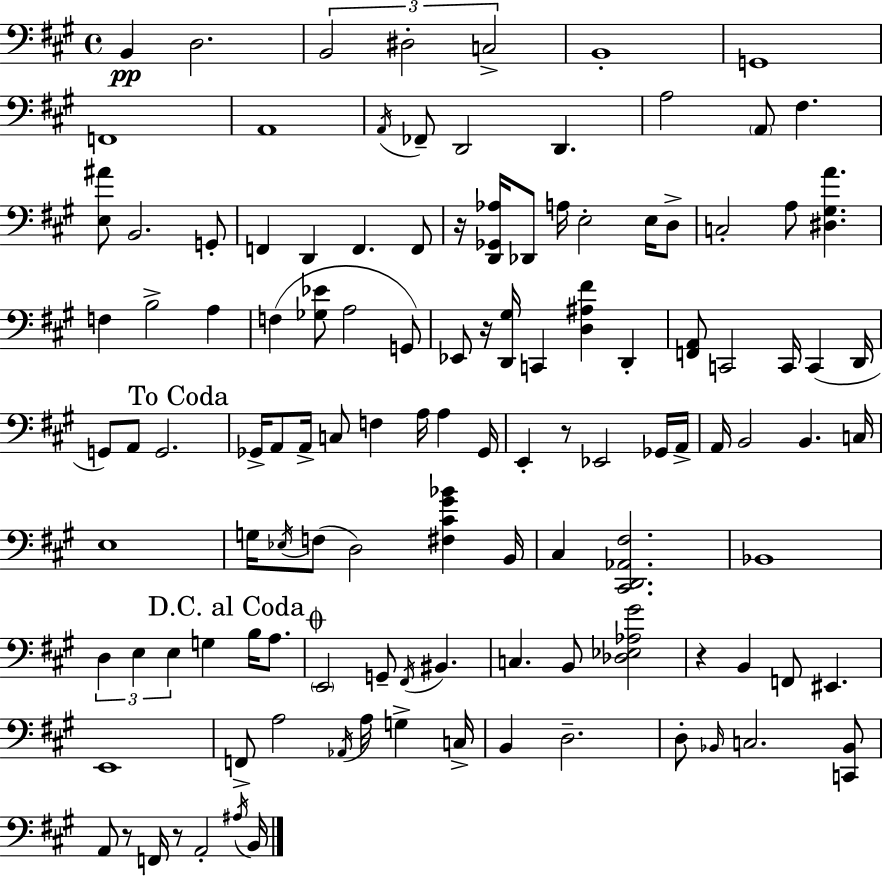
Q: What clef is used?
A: bass